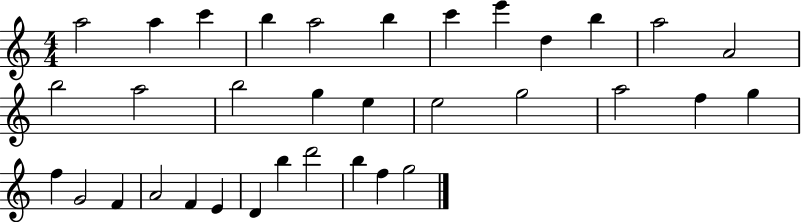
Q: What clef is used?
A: treble